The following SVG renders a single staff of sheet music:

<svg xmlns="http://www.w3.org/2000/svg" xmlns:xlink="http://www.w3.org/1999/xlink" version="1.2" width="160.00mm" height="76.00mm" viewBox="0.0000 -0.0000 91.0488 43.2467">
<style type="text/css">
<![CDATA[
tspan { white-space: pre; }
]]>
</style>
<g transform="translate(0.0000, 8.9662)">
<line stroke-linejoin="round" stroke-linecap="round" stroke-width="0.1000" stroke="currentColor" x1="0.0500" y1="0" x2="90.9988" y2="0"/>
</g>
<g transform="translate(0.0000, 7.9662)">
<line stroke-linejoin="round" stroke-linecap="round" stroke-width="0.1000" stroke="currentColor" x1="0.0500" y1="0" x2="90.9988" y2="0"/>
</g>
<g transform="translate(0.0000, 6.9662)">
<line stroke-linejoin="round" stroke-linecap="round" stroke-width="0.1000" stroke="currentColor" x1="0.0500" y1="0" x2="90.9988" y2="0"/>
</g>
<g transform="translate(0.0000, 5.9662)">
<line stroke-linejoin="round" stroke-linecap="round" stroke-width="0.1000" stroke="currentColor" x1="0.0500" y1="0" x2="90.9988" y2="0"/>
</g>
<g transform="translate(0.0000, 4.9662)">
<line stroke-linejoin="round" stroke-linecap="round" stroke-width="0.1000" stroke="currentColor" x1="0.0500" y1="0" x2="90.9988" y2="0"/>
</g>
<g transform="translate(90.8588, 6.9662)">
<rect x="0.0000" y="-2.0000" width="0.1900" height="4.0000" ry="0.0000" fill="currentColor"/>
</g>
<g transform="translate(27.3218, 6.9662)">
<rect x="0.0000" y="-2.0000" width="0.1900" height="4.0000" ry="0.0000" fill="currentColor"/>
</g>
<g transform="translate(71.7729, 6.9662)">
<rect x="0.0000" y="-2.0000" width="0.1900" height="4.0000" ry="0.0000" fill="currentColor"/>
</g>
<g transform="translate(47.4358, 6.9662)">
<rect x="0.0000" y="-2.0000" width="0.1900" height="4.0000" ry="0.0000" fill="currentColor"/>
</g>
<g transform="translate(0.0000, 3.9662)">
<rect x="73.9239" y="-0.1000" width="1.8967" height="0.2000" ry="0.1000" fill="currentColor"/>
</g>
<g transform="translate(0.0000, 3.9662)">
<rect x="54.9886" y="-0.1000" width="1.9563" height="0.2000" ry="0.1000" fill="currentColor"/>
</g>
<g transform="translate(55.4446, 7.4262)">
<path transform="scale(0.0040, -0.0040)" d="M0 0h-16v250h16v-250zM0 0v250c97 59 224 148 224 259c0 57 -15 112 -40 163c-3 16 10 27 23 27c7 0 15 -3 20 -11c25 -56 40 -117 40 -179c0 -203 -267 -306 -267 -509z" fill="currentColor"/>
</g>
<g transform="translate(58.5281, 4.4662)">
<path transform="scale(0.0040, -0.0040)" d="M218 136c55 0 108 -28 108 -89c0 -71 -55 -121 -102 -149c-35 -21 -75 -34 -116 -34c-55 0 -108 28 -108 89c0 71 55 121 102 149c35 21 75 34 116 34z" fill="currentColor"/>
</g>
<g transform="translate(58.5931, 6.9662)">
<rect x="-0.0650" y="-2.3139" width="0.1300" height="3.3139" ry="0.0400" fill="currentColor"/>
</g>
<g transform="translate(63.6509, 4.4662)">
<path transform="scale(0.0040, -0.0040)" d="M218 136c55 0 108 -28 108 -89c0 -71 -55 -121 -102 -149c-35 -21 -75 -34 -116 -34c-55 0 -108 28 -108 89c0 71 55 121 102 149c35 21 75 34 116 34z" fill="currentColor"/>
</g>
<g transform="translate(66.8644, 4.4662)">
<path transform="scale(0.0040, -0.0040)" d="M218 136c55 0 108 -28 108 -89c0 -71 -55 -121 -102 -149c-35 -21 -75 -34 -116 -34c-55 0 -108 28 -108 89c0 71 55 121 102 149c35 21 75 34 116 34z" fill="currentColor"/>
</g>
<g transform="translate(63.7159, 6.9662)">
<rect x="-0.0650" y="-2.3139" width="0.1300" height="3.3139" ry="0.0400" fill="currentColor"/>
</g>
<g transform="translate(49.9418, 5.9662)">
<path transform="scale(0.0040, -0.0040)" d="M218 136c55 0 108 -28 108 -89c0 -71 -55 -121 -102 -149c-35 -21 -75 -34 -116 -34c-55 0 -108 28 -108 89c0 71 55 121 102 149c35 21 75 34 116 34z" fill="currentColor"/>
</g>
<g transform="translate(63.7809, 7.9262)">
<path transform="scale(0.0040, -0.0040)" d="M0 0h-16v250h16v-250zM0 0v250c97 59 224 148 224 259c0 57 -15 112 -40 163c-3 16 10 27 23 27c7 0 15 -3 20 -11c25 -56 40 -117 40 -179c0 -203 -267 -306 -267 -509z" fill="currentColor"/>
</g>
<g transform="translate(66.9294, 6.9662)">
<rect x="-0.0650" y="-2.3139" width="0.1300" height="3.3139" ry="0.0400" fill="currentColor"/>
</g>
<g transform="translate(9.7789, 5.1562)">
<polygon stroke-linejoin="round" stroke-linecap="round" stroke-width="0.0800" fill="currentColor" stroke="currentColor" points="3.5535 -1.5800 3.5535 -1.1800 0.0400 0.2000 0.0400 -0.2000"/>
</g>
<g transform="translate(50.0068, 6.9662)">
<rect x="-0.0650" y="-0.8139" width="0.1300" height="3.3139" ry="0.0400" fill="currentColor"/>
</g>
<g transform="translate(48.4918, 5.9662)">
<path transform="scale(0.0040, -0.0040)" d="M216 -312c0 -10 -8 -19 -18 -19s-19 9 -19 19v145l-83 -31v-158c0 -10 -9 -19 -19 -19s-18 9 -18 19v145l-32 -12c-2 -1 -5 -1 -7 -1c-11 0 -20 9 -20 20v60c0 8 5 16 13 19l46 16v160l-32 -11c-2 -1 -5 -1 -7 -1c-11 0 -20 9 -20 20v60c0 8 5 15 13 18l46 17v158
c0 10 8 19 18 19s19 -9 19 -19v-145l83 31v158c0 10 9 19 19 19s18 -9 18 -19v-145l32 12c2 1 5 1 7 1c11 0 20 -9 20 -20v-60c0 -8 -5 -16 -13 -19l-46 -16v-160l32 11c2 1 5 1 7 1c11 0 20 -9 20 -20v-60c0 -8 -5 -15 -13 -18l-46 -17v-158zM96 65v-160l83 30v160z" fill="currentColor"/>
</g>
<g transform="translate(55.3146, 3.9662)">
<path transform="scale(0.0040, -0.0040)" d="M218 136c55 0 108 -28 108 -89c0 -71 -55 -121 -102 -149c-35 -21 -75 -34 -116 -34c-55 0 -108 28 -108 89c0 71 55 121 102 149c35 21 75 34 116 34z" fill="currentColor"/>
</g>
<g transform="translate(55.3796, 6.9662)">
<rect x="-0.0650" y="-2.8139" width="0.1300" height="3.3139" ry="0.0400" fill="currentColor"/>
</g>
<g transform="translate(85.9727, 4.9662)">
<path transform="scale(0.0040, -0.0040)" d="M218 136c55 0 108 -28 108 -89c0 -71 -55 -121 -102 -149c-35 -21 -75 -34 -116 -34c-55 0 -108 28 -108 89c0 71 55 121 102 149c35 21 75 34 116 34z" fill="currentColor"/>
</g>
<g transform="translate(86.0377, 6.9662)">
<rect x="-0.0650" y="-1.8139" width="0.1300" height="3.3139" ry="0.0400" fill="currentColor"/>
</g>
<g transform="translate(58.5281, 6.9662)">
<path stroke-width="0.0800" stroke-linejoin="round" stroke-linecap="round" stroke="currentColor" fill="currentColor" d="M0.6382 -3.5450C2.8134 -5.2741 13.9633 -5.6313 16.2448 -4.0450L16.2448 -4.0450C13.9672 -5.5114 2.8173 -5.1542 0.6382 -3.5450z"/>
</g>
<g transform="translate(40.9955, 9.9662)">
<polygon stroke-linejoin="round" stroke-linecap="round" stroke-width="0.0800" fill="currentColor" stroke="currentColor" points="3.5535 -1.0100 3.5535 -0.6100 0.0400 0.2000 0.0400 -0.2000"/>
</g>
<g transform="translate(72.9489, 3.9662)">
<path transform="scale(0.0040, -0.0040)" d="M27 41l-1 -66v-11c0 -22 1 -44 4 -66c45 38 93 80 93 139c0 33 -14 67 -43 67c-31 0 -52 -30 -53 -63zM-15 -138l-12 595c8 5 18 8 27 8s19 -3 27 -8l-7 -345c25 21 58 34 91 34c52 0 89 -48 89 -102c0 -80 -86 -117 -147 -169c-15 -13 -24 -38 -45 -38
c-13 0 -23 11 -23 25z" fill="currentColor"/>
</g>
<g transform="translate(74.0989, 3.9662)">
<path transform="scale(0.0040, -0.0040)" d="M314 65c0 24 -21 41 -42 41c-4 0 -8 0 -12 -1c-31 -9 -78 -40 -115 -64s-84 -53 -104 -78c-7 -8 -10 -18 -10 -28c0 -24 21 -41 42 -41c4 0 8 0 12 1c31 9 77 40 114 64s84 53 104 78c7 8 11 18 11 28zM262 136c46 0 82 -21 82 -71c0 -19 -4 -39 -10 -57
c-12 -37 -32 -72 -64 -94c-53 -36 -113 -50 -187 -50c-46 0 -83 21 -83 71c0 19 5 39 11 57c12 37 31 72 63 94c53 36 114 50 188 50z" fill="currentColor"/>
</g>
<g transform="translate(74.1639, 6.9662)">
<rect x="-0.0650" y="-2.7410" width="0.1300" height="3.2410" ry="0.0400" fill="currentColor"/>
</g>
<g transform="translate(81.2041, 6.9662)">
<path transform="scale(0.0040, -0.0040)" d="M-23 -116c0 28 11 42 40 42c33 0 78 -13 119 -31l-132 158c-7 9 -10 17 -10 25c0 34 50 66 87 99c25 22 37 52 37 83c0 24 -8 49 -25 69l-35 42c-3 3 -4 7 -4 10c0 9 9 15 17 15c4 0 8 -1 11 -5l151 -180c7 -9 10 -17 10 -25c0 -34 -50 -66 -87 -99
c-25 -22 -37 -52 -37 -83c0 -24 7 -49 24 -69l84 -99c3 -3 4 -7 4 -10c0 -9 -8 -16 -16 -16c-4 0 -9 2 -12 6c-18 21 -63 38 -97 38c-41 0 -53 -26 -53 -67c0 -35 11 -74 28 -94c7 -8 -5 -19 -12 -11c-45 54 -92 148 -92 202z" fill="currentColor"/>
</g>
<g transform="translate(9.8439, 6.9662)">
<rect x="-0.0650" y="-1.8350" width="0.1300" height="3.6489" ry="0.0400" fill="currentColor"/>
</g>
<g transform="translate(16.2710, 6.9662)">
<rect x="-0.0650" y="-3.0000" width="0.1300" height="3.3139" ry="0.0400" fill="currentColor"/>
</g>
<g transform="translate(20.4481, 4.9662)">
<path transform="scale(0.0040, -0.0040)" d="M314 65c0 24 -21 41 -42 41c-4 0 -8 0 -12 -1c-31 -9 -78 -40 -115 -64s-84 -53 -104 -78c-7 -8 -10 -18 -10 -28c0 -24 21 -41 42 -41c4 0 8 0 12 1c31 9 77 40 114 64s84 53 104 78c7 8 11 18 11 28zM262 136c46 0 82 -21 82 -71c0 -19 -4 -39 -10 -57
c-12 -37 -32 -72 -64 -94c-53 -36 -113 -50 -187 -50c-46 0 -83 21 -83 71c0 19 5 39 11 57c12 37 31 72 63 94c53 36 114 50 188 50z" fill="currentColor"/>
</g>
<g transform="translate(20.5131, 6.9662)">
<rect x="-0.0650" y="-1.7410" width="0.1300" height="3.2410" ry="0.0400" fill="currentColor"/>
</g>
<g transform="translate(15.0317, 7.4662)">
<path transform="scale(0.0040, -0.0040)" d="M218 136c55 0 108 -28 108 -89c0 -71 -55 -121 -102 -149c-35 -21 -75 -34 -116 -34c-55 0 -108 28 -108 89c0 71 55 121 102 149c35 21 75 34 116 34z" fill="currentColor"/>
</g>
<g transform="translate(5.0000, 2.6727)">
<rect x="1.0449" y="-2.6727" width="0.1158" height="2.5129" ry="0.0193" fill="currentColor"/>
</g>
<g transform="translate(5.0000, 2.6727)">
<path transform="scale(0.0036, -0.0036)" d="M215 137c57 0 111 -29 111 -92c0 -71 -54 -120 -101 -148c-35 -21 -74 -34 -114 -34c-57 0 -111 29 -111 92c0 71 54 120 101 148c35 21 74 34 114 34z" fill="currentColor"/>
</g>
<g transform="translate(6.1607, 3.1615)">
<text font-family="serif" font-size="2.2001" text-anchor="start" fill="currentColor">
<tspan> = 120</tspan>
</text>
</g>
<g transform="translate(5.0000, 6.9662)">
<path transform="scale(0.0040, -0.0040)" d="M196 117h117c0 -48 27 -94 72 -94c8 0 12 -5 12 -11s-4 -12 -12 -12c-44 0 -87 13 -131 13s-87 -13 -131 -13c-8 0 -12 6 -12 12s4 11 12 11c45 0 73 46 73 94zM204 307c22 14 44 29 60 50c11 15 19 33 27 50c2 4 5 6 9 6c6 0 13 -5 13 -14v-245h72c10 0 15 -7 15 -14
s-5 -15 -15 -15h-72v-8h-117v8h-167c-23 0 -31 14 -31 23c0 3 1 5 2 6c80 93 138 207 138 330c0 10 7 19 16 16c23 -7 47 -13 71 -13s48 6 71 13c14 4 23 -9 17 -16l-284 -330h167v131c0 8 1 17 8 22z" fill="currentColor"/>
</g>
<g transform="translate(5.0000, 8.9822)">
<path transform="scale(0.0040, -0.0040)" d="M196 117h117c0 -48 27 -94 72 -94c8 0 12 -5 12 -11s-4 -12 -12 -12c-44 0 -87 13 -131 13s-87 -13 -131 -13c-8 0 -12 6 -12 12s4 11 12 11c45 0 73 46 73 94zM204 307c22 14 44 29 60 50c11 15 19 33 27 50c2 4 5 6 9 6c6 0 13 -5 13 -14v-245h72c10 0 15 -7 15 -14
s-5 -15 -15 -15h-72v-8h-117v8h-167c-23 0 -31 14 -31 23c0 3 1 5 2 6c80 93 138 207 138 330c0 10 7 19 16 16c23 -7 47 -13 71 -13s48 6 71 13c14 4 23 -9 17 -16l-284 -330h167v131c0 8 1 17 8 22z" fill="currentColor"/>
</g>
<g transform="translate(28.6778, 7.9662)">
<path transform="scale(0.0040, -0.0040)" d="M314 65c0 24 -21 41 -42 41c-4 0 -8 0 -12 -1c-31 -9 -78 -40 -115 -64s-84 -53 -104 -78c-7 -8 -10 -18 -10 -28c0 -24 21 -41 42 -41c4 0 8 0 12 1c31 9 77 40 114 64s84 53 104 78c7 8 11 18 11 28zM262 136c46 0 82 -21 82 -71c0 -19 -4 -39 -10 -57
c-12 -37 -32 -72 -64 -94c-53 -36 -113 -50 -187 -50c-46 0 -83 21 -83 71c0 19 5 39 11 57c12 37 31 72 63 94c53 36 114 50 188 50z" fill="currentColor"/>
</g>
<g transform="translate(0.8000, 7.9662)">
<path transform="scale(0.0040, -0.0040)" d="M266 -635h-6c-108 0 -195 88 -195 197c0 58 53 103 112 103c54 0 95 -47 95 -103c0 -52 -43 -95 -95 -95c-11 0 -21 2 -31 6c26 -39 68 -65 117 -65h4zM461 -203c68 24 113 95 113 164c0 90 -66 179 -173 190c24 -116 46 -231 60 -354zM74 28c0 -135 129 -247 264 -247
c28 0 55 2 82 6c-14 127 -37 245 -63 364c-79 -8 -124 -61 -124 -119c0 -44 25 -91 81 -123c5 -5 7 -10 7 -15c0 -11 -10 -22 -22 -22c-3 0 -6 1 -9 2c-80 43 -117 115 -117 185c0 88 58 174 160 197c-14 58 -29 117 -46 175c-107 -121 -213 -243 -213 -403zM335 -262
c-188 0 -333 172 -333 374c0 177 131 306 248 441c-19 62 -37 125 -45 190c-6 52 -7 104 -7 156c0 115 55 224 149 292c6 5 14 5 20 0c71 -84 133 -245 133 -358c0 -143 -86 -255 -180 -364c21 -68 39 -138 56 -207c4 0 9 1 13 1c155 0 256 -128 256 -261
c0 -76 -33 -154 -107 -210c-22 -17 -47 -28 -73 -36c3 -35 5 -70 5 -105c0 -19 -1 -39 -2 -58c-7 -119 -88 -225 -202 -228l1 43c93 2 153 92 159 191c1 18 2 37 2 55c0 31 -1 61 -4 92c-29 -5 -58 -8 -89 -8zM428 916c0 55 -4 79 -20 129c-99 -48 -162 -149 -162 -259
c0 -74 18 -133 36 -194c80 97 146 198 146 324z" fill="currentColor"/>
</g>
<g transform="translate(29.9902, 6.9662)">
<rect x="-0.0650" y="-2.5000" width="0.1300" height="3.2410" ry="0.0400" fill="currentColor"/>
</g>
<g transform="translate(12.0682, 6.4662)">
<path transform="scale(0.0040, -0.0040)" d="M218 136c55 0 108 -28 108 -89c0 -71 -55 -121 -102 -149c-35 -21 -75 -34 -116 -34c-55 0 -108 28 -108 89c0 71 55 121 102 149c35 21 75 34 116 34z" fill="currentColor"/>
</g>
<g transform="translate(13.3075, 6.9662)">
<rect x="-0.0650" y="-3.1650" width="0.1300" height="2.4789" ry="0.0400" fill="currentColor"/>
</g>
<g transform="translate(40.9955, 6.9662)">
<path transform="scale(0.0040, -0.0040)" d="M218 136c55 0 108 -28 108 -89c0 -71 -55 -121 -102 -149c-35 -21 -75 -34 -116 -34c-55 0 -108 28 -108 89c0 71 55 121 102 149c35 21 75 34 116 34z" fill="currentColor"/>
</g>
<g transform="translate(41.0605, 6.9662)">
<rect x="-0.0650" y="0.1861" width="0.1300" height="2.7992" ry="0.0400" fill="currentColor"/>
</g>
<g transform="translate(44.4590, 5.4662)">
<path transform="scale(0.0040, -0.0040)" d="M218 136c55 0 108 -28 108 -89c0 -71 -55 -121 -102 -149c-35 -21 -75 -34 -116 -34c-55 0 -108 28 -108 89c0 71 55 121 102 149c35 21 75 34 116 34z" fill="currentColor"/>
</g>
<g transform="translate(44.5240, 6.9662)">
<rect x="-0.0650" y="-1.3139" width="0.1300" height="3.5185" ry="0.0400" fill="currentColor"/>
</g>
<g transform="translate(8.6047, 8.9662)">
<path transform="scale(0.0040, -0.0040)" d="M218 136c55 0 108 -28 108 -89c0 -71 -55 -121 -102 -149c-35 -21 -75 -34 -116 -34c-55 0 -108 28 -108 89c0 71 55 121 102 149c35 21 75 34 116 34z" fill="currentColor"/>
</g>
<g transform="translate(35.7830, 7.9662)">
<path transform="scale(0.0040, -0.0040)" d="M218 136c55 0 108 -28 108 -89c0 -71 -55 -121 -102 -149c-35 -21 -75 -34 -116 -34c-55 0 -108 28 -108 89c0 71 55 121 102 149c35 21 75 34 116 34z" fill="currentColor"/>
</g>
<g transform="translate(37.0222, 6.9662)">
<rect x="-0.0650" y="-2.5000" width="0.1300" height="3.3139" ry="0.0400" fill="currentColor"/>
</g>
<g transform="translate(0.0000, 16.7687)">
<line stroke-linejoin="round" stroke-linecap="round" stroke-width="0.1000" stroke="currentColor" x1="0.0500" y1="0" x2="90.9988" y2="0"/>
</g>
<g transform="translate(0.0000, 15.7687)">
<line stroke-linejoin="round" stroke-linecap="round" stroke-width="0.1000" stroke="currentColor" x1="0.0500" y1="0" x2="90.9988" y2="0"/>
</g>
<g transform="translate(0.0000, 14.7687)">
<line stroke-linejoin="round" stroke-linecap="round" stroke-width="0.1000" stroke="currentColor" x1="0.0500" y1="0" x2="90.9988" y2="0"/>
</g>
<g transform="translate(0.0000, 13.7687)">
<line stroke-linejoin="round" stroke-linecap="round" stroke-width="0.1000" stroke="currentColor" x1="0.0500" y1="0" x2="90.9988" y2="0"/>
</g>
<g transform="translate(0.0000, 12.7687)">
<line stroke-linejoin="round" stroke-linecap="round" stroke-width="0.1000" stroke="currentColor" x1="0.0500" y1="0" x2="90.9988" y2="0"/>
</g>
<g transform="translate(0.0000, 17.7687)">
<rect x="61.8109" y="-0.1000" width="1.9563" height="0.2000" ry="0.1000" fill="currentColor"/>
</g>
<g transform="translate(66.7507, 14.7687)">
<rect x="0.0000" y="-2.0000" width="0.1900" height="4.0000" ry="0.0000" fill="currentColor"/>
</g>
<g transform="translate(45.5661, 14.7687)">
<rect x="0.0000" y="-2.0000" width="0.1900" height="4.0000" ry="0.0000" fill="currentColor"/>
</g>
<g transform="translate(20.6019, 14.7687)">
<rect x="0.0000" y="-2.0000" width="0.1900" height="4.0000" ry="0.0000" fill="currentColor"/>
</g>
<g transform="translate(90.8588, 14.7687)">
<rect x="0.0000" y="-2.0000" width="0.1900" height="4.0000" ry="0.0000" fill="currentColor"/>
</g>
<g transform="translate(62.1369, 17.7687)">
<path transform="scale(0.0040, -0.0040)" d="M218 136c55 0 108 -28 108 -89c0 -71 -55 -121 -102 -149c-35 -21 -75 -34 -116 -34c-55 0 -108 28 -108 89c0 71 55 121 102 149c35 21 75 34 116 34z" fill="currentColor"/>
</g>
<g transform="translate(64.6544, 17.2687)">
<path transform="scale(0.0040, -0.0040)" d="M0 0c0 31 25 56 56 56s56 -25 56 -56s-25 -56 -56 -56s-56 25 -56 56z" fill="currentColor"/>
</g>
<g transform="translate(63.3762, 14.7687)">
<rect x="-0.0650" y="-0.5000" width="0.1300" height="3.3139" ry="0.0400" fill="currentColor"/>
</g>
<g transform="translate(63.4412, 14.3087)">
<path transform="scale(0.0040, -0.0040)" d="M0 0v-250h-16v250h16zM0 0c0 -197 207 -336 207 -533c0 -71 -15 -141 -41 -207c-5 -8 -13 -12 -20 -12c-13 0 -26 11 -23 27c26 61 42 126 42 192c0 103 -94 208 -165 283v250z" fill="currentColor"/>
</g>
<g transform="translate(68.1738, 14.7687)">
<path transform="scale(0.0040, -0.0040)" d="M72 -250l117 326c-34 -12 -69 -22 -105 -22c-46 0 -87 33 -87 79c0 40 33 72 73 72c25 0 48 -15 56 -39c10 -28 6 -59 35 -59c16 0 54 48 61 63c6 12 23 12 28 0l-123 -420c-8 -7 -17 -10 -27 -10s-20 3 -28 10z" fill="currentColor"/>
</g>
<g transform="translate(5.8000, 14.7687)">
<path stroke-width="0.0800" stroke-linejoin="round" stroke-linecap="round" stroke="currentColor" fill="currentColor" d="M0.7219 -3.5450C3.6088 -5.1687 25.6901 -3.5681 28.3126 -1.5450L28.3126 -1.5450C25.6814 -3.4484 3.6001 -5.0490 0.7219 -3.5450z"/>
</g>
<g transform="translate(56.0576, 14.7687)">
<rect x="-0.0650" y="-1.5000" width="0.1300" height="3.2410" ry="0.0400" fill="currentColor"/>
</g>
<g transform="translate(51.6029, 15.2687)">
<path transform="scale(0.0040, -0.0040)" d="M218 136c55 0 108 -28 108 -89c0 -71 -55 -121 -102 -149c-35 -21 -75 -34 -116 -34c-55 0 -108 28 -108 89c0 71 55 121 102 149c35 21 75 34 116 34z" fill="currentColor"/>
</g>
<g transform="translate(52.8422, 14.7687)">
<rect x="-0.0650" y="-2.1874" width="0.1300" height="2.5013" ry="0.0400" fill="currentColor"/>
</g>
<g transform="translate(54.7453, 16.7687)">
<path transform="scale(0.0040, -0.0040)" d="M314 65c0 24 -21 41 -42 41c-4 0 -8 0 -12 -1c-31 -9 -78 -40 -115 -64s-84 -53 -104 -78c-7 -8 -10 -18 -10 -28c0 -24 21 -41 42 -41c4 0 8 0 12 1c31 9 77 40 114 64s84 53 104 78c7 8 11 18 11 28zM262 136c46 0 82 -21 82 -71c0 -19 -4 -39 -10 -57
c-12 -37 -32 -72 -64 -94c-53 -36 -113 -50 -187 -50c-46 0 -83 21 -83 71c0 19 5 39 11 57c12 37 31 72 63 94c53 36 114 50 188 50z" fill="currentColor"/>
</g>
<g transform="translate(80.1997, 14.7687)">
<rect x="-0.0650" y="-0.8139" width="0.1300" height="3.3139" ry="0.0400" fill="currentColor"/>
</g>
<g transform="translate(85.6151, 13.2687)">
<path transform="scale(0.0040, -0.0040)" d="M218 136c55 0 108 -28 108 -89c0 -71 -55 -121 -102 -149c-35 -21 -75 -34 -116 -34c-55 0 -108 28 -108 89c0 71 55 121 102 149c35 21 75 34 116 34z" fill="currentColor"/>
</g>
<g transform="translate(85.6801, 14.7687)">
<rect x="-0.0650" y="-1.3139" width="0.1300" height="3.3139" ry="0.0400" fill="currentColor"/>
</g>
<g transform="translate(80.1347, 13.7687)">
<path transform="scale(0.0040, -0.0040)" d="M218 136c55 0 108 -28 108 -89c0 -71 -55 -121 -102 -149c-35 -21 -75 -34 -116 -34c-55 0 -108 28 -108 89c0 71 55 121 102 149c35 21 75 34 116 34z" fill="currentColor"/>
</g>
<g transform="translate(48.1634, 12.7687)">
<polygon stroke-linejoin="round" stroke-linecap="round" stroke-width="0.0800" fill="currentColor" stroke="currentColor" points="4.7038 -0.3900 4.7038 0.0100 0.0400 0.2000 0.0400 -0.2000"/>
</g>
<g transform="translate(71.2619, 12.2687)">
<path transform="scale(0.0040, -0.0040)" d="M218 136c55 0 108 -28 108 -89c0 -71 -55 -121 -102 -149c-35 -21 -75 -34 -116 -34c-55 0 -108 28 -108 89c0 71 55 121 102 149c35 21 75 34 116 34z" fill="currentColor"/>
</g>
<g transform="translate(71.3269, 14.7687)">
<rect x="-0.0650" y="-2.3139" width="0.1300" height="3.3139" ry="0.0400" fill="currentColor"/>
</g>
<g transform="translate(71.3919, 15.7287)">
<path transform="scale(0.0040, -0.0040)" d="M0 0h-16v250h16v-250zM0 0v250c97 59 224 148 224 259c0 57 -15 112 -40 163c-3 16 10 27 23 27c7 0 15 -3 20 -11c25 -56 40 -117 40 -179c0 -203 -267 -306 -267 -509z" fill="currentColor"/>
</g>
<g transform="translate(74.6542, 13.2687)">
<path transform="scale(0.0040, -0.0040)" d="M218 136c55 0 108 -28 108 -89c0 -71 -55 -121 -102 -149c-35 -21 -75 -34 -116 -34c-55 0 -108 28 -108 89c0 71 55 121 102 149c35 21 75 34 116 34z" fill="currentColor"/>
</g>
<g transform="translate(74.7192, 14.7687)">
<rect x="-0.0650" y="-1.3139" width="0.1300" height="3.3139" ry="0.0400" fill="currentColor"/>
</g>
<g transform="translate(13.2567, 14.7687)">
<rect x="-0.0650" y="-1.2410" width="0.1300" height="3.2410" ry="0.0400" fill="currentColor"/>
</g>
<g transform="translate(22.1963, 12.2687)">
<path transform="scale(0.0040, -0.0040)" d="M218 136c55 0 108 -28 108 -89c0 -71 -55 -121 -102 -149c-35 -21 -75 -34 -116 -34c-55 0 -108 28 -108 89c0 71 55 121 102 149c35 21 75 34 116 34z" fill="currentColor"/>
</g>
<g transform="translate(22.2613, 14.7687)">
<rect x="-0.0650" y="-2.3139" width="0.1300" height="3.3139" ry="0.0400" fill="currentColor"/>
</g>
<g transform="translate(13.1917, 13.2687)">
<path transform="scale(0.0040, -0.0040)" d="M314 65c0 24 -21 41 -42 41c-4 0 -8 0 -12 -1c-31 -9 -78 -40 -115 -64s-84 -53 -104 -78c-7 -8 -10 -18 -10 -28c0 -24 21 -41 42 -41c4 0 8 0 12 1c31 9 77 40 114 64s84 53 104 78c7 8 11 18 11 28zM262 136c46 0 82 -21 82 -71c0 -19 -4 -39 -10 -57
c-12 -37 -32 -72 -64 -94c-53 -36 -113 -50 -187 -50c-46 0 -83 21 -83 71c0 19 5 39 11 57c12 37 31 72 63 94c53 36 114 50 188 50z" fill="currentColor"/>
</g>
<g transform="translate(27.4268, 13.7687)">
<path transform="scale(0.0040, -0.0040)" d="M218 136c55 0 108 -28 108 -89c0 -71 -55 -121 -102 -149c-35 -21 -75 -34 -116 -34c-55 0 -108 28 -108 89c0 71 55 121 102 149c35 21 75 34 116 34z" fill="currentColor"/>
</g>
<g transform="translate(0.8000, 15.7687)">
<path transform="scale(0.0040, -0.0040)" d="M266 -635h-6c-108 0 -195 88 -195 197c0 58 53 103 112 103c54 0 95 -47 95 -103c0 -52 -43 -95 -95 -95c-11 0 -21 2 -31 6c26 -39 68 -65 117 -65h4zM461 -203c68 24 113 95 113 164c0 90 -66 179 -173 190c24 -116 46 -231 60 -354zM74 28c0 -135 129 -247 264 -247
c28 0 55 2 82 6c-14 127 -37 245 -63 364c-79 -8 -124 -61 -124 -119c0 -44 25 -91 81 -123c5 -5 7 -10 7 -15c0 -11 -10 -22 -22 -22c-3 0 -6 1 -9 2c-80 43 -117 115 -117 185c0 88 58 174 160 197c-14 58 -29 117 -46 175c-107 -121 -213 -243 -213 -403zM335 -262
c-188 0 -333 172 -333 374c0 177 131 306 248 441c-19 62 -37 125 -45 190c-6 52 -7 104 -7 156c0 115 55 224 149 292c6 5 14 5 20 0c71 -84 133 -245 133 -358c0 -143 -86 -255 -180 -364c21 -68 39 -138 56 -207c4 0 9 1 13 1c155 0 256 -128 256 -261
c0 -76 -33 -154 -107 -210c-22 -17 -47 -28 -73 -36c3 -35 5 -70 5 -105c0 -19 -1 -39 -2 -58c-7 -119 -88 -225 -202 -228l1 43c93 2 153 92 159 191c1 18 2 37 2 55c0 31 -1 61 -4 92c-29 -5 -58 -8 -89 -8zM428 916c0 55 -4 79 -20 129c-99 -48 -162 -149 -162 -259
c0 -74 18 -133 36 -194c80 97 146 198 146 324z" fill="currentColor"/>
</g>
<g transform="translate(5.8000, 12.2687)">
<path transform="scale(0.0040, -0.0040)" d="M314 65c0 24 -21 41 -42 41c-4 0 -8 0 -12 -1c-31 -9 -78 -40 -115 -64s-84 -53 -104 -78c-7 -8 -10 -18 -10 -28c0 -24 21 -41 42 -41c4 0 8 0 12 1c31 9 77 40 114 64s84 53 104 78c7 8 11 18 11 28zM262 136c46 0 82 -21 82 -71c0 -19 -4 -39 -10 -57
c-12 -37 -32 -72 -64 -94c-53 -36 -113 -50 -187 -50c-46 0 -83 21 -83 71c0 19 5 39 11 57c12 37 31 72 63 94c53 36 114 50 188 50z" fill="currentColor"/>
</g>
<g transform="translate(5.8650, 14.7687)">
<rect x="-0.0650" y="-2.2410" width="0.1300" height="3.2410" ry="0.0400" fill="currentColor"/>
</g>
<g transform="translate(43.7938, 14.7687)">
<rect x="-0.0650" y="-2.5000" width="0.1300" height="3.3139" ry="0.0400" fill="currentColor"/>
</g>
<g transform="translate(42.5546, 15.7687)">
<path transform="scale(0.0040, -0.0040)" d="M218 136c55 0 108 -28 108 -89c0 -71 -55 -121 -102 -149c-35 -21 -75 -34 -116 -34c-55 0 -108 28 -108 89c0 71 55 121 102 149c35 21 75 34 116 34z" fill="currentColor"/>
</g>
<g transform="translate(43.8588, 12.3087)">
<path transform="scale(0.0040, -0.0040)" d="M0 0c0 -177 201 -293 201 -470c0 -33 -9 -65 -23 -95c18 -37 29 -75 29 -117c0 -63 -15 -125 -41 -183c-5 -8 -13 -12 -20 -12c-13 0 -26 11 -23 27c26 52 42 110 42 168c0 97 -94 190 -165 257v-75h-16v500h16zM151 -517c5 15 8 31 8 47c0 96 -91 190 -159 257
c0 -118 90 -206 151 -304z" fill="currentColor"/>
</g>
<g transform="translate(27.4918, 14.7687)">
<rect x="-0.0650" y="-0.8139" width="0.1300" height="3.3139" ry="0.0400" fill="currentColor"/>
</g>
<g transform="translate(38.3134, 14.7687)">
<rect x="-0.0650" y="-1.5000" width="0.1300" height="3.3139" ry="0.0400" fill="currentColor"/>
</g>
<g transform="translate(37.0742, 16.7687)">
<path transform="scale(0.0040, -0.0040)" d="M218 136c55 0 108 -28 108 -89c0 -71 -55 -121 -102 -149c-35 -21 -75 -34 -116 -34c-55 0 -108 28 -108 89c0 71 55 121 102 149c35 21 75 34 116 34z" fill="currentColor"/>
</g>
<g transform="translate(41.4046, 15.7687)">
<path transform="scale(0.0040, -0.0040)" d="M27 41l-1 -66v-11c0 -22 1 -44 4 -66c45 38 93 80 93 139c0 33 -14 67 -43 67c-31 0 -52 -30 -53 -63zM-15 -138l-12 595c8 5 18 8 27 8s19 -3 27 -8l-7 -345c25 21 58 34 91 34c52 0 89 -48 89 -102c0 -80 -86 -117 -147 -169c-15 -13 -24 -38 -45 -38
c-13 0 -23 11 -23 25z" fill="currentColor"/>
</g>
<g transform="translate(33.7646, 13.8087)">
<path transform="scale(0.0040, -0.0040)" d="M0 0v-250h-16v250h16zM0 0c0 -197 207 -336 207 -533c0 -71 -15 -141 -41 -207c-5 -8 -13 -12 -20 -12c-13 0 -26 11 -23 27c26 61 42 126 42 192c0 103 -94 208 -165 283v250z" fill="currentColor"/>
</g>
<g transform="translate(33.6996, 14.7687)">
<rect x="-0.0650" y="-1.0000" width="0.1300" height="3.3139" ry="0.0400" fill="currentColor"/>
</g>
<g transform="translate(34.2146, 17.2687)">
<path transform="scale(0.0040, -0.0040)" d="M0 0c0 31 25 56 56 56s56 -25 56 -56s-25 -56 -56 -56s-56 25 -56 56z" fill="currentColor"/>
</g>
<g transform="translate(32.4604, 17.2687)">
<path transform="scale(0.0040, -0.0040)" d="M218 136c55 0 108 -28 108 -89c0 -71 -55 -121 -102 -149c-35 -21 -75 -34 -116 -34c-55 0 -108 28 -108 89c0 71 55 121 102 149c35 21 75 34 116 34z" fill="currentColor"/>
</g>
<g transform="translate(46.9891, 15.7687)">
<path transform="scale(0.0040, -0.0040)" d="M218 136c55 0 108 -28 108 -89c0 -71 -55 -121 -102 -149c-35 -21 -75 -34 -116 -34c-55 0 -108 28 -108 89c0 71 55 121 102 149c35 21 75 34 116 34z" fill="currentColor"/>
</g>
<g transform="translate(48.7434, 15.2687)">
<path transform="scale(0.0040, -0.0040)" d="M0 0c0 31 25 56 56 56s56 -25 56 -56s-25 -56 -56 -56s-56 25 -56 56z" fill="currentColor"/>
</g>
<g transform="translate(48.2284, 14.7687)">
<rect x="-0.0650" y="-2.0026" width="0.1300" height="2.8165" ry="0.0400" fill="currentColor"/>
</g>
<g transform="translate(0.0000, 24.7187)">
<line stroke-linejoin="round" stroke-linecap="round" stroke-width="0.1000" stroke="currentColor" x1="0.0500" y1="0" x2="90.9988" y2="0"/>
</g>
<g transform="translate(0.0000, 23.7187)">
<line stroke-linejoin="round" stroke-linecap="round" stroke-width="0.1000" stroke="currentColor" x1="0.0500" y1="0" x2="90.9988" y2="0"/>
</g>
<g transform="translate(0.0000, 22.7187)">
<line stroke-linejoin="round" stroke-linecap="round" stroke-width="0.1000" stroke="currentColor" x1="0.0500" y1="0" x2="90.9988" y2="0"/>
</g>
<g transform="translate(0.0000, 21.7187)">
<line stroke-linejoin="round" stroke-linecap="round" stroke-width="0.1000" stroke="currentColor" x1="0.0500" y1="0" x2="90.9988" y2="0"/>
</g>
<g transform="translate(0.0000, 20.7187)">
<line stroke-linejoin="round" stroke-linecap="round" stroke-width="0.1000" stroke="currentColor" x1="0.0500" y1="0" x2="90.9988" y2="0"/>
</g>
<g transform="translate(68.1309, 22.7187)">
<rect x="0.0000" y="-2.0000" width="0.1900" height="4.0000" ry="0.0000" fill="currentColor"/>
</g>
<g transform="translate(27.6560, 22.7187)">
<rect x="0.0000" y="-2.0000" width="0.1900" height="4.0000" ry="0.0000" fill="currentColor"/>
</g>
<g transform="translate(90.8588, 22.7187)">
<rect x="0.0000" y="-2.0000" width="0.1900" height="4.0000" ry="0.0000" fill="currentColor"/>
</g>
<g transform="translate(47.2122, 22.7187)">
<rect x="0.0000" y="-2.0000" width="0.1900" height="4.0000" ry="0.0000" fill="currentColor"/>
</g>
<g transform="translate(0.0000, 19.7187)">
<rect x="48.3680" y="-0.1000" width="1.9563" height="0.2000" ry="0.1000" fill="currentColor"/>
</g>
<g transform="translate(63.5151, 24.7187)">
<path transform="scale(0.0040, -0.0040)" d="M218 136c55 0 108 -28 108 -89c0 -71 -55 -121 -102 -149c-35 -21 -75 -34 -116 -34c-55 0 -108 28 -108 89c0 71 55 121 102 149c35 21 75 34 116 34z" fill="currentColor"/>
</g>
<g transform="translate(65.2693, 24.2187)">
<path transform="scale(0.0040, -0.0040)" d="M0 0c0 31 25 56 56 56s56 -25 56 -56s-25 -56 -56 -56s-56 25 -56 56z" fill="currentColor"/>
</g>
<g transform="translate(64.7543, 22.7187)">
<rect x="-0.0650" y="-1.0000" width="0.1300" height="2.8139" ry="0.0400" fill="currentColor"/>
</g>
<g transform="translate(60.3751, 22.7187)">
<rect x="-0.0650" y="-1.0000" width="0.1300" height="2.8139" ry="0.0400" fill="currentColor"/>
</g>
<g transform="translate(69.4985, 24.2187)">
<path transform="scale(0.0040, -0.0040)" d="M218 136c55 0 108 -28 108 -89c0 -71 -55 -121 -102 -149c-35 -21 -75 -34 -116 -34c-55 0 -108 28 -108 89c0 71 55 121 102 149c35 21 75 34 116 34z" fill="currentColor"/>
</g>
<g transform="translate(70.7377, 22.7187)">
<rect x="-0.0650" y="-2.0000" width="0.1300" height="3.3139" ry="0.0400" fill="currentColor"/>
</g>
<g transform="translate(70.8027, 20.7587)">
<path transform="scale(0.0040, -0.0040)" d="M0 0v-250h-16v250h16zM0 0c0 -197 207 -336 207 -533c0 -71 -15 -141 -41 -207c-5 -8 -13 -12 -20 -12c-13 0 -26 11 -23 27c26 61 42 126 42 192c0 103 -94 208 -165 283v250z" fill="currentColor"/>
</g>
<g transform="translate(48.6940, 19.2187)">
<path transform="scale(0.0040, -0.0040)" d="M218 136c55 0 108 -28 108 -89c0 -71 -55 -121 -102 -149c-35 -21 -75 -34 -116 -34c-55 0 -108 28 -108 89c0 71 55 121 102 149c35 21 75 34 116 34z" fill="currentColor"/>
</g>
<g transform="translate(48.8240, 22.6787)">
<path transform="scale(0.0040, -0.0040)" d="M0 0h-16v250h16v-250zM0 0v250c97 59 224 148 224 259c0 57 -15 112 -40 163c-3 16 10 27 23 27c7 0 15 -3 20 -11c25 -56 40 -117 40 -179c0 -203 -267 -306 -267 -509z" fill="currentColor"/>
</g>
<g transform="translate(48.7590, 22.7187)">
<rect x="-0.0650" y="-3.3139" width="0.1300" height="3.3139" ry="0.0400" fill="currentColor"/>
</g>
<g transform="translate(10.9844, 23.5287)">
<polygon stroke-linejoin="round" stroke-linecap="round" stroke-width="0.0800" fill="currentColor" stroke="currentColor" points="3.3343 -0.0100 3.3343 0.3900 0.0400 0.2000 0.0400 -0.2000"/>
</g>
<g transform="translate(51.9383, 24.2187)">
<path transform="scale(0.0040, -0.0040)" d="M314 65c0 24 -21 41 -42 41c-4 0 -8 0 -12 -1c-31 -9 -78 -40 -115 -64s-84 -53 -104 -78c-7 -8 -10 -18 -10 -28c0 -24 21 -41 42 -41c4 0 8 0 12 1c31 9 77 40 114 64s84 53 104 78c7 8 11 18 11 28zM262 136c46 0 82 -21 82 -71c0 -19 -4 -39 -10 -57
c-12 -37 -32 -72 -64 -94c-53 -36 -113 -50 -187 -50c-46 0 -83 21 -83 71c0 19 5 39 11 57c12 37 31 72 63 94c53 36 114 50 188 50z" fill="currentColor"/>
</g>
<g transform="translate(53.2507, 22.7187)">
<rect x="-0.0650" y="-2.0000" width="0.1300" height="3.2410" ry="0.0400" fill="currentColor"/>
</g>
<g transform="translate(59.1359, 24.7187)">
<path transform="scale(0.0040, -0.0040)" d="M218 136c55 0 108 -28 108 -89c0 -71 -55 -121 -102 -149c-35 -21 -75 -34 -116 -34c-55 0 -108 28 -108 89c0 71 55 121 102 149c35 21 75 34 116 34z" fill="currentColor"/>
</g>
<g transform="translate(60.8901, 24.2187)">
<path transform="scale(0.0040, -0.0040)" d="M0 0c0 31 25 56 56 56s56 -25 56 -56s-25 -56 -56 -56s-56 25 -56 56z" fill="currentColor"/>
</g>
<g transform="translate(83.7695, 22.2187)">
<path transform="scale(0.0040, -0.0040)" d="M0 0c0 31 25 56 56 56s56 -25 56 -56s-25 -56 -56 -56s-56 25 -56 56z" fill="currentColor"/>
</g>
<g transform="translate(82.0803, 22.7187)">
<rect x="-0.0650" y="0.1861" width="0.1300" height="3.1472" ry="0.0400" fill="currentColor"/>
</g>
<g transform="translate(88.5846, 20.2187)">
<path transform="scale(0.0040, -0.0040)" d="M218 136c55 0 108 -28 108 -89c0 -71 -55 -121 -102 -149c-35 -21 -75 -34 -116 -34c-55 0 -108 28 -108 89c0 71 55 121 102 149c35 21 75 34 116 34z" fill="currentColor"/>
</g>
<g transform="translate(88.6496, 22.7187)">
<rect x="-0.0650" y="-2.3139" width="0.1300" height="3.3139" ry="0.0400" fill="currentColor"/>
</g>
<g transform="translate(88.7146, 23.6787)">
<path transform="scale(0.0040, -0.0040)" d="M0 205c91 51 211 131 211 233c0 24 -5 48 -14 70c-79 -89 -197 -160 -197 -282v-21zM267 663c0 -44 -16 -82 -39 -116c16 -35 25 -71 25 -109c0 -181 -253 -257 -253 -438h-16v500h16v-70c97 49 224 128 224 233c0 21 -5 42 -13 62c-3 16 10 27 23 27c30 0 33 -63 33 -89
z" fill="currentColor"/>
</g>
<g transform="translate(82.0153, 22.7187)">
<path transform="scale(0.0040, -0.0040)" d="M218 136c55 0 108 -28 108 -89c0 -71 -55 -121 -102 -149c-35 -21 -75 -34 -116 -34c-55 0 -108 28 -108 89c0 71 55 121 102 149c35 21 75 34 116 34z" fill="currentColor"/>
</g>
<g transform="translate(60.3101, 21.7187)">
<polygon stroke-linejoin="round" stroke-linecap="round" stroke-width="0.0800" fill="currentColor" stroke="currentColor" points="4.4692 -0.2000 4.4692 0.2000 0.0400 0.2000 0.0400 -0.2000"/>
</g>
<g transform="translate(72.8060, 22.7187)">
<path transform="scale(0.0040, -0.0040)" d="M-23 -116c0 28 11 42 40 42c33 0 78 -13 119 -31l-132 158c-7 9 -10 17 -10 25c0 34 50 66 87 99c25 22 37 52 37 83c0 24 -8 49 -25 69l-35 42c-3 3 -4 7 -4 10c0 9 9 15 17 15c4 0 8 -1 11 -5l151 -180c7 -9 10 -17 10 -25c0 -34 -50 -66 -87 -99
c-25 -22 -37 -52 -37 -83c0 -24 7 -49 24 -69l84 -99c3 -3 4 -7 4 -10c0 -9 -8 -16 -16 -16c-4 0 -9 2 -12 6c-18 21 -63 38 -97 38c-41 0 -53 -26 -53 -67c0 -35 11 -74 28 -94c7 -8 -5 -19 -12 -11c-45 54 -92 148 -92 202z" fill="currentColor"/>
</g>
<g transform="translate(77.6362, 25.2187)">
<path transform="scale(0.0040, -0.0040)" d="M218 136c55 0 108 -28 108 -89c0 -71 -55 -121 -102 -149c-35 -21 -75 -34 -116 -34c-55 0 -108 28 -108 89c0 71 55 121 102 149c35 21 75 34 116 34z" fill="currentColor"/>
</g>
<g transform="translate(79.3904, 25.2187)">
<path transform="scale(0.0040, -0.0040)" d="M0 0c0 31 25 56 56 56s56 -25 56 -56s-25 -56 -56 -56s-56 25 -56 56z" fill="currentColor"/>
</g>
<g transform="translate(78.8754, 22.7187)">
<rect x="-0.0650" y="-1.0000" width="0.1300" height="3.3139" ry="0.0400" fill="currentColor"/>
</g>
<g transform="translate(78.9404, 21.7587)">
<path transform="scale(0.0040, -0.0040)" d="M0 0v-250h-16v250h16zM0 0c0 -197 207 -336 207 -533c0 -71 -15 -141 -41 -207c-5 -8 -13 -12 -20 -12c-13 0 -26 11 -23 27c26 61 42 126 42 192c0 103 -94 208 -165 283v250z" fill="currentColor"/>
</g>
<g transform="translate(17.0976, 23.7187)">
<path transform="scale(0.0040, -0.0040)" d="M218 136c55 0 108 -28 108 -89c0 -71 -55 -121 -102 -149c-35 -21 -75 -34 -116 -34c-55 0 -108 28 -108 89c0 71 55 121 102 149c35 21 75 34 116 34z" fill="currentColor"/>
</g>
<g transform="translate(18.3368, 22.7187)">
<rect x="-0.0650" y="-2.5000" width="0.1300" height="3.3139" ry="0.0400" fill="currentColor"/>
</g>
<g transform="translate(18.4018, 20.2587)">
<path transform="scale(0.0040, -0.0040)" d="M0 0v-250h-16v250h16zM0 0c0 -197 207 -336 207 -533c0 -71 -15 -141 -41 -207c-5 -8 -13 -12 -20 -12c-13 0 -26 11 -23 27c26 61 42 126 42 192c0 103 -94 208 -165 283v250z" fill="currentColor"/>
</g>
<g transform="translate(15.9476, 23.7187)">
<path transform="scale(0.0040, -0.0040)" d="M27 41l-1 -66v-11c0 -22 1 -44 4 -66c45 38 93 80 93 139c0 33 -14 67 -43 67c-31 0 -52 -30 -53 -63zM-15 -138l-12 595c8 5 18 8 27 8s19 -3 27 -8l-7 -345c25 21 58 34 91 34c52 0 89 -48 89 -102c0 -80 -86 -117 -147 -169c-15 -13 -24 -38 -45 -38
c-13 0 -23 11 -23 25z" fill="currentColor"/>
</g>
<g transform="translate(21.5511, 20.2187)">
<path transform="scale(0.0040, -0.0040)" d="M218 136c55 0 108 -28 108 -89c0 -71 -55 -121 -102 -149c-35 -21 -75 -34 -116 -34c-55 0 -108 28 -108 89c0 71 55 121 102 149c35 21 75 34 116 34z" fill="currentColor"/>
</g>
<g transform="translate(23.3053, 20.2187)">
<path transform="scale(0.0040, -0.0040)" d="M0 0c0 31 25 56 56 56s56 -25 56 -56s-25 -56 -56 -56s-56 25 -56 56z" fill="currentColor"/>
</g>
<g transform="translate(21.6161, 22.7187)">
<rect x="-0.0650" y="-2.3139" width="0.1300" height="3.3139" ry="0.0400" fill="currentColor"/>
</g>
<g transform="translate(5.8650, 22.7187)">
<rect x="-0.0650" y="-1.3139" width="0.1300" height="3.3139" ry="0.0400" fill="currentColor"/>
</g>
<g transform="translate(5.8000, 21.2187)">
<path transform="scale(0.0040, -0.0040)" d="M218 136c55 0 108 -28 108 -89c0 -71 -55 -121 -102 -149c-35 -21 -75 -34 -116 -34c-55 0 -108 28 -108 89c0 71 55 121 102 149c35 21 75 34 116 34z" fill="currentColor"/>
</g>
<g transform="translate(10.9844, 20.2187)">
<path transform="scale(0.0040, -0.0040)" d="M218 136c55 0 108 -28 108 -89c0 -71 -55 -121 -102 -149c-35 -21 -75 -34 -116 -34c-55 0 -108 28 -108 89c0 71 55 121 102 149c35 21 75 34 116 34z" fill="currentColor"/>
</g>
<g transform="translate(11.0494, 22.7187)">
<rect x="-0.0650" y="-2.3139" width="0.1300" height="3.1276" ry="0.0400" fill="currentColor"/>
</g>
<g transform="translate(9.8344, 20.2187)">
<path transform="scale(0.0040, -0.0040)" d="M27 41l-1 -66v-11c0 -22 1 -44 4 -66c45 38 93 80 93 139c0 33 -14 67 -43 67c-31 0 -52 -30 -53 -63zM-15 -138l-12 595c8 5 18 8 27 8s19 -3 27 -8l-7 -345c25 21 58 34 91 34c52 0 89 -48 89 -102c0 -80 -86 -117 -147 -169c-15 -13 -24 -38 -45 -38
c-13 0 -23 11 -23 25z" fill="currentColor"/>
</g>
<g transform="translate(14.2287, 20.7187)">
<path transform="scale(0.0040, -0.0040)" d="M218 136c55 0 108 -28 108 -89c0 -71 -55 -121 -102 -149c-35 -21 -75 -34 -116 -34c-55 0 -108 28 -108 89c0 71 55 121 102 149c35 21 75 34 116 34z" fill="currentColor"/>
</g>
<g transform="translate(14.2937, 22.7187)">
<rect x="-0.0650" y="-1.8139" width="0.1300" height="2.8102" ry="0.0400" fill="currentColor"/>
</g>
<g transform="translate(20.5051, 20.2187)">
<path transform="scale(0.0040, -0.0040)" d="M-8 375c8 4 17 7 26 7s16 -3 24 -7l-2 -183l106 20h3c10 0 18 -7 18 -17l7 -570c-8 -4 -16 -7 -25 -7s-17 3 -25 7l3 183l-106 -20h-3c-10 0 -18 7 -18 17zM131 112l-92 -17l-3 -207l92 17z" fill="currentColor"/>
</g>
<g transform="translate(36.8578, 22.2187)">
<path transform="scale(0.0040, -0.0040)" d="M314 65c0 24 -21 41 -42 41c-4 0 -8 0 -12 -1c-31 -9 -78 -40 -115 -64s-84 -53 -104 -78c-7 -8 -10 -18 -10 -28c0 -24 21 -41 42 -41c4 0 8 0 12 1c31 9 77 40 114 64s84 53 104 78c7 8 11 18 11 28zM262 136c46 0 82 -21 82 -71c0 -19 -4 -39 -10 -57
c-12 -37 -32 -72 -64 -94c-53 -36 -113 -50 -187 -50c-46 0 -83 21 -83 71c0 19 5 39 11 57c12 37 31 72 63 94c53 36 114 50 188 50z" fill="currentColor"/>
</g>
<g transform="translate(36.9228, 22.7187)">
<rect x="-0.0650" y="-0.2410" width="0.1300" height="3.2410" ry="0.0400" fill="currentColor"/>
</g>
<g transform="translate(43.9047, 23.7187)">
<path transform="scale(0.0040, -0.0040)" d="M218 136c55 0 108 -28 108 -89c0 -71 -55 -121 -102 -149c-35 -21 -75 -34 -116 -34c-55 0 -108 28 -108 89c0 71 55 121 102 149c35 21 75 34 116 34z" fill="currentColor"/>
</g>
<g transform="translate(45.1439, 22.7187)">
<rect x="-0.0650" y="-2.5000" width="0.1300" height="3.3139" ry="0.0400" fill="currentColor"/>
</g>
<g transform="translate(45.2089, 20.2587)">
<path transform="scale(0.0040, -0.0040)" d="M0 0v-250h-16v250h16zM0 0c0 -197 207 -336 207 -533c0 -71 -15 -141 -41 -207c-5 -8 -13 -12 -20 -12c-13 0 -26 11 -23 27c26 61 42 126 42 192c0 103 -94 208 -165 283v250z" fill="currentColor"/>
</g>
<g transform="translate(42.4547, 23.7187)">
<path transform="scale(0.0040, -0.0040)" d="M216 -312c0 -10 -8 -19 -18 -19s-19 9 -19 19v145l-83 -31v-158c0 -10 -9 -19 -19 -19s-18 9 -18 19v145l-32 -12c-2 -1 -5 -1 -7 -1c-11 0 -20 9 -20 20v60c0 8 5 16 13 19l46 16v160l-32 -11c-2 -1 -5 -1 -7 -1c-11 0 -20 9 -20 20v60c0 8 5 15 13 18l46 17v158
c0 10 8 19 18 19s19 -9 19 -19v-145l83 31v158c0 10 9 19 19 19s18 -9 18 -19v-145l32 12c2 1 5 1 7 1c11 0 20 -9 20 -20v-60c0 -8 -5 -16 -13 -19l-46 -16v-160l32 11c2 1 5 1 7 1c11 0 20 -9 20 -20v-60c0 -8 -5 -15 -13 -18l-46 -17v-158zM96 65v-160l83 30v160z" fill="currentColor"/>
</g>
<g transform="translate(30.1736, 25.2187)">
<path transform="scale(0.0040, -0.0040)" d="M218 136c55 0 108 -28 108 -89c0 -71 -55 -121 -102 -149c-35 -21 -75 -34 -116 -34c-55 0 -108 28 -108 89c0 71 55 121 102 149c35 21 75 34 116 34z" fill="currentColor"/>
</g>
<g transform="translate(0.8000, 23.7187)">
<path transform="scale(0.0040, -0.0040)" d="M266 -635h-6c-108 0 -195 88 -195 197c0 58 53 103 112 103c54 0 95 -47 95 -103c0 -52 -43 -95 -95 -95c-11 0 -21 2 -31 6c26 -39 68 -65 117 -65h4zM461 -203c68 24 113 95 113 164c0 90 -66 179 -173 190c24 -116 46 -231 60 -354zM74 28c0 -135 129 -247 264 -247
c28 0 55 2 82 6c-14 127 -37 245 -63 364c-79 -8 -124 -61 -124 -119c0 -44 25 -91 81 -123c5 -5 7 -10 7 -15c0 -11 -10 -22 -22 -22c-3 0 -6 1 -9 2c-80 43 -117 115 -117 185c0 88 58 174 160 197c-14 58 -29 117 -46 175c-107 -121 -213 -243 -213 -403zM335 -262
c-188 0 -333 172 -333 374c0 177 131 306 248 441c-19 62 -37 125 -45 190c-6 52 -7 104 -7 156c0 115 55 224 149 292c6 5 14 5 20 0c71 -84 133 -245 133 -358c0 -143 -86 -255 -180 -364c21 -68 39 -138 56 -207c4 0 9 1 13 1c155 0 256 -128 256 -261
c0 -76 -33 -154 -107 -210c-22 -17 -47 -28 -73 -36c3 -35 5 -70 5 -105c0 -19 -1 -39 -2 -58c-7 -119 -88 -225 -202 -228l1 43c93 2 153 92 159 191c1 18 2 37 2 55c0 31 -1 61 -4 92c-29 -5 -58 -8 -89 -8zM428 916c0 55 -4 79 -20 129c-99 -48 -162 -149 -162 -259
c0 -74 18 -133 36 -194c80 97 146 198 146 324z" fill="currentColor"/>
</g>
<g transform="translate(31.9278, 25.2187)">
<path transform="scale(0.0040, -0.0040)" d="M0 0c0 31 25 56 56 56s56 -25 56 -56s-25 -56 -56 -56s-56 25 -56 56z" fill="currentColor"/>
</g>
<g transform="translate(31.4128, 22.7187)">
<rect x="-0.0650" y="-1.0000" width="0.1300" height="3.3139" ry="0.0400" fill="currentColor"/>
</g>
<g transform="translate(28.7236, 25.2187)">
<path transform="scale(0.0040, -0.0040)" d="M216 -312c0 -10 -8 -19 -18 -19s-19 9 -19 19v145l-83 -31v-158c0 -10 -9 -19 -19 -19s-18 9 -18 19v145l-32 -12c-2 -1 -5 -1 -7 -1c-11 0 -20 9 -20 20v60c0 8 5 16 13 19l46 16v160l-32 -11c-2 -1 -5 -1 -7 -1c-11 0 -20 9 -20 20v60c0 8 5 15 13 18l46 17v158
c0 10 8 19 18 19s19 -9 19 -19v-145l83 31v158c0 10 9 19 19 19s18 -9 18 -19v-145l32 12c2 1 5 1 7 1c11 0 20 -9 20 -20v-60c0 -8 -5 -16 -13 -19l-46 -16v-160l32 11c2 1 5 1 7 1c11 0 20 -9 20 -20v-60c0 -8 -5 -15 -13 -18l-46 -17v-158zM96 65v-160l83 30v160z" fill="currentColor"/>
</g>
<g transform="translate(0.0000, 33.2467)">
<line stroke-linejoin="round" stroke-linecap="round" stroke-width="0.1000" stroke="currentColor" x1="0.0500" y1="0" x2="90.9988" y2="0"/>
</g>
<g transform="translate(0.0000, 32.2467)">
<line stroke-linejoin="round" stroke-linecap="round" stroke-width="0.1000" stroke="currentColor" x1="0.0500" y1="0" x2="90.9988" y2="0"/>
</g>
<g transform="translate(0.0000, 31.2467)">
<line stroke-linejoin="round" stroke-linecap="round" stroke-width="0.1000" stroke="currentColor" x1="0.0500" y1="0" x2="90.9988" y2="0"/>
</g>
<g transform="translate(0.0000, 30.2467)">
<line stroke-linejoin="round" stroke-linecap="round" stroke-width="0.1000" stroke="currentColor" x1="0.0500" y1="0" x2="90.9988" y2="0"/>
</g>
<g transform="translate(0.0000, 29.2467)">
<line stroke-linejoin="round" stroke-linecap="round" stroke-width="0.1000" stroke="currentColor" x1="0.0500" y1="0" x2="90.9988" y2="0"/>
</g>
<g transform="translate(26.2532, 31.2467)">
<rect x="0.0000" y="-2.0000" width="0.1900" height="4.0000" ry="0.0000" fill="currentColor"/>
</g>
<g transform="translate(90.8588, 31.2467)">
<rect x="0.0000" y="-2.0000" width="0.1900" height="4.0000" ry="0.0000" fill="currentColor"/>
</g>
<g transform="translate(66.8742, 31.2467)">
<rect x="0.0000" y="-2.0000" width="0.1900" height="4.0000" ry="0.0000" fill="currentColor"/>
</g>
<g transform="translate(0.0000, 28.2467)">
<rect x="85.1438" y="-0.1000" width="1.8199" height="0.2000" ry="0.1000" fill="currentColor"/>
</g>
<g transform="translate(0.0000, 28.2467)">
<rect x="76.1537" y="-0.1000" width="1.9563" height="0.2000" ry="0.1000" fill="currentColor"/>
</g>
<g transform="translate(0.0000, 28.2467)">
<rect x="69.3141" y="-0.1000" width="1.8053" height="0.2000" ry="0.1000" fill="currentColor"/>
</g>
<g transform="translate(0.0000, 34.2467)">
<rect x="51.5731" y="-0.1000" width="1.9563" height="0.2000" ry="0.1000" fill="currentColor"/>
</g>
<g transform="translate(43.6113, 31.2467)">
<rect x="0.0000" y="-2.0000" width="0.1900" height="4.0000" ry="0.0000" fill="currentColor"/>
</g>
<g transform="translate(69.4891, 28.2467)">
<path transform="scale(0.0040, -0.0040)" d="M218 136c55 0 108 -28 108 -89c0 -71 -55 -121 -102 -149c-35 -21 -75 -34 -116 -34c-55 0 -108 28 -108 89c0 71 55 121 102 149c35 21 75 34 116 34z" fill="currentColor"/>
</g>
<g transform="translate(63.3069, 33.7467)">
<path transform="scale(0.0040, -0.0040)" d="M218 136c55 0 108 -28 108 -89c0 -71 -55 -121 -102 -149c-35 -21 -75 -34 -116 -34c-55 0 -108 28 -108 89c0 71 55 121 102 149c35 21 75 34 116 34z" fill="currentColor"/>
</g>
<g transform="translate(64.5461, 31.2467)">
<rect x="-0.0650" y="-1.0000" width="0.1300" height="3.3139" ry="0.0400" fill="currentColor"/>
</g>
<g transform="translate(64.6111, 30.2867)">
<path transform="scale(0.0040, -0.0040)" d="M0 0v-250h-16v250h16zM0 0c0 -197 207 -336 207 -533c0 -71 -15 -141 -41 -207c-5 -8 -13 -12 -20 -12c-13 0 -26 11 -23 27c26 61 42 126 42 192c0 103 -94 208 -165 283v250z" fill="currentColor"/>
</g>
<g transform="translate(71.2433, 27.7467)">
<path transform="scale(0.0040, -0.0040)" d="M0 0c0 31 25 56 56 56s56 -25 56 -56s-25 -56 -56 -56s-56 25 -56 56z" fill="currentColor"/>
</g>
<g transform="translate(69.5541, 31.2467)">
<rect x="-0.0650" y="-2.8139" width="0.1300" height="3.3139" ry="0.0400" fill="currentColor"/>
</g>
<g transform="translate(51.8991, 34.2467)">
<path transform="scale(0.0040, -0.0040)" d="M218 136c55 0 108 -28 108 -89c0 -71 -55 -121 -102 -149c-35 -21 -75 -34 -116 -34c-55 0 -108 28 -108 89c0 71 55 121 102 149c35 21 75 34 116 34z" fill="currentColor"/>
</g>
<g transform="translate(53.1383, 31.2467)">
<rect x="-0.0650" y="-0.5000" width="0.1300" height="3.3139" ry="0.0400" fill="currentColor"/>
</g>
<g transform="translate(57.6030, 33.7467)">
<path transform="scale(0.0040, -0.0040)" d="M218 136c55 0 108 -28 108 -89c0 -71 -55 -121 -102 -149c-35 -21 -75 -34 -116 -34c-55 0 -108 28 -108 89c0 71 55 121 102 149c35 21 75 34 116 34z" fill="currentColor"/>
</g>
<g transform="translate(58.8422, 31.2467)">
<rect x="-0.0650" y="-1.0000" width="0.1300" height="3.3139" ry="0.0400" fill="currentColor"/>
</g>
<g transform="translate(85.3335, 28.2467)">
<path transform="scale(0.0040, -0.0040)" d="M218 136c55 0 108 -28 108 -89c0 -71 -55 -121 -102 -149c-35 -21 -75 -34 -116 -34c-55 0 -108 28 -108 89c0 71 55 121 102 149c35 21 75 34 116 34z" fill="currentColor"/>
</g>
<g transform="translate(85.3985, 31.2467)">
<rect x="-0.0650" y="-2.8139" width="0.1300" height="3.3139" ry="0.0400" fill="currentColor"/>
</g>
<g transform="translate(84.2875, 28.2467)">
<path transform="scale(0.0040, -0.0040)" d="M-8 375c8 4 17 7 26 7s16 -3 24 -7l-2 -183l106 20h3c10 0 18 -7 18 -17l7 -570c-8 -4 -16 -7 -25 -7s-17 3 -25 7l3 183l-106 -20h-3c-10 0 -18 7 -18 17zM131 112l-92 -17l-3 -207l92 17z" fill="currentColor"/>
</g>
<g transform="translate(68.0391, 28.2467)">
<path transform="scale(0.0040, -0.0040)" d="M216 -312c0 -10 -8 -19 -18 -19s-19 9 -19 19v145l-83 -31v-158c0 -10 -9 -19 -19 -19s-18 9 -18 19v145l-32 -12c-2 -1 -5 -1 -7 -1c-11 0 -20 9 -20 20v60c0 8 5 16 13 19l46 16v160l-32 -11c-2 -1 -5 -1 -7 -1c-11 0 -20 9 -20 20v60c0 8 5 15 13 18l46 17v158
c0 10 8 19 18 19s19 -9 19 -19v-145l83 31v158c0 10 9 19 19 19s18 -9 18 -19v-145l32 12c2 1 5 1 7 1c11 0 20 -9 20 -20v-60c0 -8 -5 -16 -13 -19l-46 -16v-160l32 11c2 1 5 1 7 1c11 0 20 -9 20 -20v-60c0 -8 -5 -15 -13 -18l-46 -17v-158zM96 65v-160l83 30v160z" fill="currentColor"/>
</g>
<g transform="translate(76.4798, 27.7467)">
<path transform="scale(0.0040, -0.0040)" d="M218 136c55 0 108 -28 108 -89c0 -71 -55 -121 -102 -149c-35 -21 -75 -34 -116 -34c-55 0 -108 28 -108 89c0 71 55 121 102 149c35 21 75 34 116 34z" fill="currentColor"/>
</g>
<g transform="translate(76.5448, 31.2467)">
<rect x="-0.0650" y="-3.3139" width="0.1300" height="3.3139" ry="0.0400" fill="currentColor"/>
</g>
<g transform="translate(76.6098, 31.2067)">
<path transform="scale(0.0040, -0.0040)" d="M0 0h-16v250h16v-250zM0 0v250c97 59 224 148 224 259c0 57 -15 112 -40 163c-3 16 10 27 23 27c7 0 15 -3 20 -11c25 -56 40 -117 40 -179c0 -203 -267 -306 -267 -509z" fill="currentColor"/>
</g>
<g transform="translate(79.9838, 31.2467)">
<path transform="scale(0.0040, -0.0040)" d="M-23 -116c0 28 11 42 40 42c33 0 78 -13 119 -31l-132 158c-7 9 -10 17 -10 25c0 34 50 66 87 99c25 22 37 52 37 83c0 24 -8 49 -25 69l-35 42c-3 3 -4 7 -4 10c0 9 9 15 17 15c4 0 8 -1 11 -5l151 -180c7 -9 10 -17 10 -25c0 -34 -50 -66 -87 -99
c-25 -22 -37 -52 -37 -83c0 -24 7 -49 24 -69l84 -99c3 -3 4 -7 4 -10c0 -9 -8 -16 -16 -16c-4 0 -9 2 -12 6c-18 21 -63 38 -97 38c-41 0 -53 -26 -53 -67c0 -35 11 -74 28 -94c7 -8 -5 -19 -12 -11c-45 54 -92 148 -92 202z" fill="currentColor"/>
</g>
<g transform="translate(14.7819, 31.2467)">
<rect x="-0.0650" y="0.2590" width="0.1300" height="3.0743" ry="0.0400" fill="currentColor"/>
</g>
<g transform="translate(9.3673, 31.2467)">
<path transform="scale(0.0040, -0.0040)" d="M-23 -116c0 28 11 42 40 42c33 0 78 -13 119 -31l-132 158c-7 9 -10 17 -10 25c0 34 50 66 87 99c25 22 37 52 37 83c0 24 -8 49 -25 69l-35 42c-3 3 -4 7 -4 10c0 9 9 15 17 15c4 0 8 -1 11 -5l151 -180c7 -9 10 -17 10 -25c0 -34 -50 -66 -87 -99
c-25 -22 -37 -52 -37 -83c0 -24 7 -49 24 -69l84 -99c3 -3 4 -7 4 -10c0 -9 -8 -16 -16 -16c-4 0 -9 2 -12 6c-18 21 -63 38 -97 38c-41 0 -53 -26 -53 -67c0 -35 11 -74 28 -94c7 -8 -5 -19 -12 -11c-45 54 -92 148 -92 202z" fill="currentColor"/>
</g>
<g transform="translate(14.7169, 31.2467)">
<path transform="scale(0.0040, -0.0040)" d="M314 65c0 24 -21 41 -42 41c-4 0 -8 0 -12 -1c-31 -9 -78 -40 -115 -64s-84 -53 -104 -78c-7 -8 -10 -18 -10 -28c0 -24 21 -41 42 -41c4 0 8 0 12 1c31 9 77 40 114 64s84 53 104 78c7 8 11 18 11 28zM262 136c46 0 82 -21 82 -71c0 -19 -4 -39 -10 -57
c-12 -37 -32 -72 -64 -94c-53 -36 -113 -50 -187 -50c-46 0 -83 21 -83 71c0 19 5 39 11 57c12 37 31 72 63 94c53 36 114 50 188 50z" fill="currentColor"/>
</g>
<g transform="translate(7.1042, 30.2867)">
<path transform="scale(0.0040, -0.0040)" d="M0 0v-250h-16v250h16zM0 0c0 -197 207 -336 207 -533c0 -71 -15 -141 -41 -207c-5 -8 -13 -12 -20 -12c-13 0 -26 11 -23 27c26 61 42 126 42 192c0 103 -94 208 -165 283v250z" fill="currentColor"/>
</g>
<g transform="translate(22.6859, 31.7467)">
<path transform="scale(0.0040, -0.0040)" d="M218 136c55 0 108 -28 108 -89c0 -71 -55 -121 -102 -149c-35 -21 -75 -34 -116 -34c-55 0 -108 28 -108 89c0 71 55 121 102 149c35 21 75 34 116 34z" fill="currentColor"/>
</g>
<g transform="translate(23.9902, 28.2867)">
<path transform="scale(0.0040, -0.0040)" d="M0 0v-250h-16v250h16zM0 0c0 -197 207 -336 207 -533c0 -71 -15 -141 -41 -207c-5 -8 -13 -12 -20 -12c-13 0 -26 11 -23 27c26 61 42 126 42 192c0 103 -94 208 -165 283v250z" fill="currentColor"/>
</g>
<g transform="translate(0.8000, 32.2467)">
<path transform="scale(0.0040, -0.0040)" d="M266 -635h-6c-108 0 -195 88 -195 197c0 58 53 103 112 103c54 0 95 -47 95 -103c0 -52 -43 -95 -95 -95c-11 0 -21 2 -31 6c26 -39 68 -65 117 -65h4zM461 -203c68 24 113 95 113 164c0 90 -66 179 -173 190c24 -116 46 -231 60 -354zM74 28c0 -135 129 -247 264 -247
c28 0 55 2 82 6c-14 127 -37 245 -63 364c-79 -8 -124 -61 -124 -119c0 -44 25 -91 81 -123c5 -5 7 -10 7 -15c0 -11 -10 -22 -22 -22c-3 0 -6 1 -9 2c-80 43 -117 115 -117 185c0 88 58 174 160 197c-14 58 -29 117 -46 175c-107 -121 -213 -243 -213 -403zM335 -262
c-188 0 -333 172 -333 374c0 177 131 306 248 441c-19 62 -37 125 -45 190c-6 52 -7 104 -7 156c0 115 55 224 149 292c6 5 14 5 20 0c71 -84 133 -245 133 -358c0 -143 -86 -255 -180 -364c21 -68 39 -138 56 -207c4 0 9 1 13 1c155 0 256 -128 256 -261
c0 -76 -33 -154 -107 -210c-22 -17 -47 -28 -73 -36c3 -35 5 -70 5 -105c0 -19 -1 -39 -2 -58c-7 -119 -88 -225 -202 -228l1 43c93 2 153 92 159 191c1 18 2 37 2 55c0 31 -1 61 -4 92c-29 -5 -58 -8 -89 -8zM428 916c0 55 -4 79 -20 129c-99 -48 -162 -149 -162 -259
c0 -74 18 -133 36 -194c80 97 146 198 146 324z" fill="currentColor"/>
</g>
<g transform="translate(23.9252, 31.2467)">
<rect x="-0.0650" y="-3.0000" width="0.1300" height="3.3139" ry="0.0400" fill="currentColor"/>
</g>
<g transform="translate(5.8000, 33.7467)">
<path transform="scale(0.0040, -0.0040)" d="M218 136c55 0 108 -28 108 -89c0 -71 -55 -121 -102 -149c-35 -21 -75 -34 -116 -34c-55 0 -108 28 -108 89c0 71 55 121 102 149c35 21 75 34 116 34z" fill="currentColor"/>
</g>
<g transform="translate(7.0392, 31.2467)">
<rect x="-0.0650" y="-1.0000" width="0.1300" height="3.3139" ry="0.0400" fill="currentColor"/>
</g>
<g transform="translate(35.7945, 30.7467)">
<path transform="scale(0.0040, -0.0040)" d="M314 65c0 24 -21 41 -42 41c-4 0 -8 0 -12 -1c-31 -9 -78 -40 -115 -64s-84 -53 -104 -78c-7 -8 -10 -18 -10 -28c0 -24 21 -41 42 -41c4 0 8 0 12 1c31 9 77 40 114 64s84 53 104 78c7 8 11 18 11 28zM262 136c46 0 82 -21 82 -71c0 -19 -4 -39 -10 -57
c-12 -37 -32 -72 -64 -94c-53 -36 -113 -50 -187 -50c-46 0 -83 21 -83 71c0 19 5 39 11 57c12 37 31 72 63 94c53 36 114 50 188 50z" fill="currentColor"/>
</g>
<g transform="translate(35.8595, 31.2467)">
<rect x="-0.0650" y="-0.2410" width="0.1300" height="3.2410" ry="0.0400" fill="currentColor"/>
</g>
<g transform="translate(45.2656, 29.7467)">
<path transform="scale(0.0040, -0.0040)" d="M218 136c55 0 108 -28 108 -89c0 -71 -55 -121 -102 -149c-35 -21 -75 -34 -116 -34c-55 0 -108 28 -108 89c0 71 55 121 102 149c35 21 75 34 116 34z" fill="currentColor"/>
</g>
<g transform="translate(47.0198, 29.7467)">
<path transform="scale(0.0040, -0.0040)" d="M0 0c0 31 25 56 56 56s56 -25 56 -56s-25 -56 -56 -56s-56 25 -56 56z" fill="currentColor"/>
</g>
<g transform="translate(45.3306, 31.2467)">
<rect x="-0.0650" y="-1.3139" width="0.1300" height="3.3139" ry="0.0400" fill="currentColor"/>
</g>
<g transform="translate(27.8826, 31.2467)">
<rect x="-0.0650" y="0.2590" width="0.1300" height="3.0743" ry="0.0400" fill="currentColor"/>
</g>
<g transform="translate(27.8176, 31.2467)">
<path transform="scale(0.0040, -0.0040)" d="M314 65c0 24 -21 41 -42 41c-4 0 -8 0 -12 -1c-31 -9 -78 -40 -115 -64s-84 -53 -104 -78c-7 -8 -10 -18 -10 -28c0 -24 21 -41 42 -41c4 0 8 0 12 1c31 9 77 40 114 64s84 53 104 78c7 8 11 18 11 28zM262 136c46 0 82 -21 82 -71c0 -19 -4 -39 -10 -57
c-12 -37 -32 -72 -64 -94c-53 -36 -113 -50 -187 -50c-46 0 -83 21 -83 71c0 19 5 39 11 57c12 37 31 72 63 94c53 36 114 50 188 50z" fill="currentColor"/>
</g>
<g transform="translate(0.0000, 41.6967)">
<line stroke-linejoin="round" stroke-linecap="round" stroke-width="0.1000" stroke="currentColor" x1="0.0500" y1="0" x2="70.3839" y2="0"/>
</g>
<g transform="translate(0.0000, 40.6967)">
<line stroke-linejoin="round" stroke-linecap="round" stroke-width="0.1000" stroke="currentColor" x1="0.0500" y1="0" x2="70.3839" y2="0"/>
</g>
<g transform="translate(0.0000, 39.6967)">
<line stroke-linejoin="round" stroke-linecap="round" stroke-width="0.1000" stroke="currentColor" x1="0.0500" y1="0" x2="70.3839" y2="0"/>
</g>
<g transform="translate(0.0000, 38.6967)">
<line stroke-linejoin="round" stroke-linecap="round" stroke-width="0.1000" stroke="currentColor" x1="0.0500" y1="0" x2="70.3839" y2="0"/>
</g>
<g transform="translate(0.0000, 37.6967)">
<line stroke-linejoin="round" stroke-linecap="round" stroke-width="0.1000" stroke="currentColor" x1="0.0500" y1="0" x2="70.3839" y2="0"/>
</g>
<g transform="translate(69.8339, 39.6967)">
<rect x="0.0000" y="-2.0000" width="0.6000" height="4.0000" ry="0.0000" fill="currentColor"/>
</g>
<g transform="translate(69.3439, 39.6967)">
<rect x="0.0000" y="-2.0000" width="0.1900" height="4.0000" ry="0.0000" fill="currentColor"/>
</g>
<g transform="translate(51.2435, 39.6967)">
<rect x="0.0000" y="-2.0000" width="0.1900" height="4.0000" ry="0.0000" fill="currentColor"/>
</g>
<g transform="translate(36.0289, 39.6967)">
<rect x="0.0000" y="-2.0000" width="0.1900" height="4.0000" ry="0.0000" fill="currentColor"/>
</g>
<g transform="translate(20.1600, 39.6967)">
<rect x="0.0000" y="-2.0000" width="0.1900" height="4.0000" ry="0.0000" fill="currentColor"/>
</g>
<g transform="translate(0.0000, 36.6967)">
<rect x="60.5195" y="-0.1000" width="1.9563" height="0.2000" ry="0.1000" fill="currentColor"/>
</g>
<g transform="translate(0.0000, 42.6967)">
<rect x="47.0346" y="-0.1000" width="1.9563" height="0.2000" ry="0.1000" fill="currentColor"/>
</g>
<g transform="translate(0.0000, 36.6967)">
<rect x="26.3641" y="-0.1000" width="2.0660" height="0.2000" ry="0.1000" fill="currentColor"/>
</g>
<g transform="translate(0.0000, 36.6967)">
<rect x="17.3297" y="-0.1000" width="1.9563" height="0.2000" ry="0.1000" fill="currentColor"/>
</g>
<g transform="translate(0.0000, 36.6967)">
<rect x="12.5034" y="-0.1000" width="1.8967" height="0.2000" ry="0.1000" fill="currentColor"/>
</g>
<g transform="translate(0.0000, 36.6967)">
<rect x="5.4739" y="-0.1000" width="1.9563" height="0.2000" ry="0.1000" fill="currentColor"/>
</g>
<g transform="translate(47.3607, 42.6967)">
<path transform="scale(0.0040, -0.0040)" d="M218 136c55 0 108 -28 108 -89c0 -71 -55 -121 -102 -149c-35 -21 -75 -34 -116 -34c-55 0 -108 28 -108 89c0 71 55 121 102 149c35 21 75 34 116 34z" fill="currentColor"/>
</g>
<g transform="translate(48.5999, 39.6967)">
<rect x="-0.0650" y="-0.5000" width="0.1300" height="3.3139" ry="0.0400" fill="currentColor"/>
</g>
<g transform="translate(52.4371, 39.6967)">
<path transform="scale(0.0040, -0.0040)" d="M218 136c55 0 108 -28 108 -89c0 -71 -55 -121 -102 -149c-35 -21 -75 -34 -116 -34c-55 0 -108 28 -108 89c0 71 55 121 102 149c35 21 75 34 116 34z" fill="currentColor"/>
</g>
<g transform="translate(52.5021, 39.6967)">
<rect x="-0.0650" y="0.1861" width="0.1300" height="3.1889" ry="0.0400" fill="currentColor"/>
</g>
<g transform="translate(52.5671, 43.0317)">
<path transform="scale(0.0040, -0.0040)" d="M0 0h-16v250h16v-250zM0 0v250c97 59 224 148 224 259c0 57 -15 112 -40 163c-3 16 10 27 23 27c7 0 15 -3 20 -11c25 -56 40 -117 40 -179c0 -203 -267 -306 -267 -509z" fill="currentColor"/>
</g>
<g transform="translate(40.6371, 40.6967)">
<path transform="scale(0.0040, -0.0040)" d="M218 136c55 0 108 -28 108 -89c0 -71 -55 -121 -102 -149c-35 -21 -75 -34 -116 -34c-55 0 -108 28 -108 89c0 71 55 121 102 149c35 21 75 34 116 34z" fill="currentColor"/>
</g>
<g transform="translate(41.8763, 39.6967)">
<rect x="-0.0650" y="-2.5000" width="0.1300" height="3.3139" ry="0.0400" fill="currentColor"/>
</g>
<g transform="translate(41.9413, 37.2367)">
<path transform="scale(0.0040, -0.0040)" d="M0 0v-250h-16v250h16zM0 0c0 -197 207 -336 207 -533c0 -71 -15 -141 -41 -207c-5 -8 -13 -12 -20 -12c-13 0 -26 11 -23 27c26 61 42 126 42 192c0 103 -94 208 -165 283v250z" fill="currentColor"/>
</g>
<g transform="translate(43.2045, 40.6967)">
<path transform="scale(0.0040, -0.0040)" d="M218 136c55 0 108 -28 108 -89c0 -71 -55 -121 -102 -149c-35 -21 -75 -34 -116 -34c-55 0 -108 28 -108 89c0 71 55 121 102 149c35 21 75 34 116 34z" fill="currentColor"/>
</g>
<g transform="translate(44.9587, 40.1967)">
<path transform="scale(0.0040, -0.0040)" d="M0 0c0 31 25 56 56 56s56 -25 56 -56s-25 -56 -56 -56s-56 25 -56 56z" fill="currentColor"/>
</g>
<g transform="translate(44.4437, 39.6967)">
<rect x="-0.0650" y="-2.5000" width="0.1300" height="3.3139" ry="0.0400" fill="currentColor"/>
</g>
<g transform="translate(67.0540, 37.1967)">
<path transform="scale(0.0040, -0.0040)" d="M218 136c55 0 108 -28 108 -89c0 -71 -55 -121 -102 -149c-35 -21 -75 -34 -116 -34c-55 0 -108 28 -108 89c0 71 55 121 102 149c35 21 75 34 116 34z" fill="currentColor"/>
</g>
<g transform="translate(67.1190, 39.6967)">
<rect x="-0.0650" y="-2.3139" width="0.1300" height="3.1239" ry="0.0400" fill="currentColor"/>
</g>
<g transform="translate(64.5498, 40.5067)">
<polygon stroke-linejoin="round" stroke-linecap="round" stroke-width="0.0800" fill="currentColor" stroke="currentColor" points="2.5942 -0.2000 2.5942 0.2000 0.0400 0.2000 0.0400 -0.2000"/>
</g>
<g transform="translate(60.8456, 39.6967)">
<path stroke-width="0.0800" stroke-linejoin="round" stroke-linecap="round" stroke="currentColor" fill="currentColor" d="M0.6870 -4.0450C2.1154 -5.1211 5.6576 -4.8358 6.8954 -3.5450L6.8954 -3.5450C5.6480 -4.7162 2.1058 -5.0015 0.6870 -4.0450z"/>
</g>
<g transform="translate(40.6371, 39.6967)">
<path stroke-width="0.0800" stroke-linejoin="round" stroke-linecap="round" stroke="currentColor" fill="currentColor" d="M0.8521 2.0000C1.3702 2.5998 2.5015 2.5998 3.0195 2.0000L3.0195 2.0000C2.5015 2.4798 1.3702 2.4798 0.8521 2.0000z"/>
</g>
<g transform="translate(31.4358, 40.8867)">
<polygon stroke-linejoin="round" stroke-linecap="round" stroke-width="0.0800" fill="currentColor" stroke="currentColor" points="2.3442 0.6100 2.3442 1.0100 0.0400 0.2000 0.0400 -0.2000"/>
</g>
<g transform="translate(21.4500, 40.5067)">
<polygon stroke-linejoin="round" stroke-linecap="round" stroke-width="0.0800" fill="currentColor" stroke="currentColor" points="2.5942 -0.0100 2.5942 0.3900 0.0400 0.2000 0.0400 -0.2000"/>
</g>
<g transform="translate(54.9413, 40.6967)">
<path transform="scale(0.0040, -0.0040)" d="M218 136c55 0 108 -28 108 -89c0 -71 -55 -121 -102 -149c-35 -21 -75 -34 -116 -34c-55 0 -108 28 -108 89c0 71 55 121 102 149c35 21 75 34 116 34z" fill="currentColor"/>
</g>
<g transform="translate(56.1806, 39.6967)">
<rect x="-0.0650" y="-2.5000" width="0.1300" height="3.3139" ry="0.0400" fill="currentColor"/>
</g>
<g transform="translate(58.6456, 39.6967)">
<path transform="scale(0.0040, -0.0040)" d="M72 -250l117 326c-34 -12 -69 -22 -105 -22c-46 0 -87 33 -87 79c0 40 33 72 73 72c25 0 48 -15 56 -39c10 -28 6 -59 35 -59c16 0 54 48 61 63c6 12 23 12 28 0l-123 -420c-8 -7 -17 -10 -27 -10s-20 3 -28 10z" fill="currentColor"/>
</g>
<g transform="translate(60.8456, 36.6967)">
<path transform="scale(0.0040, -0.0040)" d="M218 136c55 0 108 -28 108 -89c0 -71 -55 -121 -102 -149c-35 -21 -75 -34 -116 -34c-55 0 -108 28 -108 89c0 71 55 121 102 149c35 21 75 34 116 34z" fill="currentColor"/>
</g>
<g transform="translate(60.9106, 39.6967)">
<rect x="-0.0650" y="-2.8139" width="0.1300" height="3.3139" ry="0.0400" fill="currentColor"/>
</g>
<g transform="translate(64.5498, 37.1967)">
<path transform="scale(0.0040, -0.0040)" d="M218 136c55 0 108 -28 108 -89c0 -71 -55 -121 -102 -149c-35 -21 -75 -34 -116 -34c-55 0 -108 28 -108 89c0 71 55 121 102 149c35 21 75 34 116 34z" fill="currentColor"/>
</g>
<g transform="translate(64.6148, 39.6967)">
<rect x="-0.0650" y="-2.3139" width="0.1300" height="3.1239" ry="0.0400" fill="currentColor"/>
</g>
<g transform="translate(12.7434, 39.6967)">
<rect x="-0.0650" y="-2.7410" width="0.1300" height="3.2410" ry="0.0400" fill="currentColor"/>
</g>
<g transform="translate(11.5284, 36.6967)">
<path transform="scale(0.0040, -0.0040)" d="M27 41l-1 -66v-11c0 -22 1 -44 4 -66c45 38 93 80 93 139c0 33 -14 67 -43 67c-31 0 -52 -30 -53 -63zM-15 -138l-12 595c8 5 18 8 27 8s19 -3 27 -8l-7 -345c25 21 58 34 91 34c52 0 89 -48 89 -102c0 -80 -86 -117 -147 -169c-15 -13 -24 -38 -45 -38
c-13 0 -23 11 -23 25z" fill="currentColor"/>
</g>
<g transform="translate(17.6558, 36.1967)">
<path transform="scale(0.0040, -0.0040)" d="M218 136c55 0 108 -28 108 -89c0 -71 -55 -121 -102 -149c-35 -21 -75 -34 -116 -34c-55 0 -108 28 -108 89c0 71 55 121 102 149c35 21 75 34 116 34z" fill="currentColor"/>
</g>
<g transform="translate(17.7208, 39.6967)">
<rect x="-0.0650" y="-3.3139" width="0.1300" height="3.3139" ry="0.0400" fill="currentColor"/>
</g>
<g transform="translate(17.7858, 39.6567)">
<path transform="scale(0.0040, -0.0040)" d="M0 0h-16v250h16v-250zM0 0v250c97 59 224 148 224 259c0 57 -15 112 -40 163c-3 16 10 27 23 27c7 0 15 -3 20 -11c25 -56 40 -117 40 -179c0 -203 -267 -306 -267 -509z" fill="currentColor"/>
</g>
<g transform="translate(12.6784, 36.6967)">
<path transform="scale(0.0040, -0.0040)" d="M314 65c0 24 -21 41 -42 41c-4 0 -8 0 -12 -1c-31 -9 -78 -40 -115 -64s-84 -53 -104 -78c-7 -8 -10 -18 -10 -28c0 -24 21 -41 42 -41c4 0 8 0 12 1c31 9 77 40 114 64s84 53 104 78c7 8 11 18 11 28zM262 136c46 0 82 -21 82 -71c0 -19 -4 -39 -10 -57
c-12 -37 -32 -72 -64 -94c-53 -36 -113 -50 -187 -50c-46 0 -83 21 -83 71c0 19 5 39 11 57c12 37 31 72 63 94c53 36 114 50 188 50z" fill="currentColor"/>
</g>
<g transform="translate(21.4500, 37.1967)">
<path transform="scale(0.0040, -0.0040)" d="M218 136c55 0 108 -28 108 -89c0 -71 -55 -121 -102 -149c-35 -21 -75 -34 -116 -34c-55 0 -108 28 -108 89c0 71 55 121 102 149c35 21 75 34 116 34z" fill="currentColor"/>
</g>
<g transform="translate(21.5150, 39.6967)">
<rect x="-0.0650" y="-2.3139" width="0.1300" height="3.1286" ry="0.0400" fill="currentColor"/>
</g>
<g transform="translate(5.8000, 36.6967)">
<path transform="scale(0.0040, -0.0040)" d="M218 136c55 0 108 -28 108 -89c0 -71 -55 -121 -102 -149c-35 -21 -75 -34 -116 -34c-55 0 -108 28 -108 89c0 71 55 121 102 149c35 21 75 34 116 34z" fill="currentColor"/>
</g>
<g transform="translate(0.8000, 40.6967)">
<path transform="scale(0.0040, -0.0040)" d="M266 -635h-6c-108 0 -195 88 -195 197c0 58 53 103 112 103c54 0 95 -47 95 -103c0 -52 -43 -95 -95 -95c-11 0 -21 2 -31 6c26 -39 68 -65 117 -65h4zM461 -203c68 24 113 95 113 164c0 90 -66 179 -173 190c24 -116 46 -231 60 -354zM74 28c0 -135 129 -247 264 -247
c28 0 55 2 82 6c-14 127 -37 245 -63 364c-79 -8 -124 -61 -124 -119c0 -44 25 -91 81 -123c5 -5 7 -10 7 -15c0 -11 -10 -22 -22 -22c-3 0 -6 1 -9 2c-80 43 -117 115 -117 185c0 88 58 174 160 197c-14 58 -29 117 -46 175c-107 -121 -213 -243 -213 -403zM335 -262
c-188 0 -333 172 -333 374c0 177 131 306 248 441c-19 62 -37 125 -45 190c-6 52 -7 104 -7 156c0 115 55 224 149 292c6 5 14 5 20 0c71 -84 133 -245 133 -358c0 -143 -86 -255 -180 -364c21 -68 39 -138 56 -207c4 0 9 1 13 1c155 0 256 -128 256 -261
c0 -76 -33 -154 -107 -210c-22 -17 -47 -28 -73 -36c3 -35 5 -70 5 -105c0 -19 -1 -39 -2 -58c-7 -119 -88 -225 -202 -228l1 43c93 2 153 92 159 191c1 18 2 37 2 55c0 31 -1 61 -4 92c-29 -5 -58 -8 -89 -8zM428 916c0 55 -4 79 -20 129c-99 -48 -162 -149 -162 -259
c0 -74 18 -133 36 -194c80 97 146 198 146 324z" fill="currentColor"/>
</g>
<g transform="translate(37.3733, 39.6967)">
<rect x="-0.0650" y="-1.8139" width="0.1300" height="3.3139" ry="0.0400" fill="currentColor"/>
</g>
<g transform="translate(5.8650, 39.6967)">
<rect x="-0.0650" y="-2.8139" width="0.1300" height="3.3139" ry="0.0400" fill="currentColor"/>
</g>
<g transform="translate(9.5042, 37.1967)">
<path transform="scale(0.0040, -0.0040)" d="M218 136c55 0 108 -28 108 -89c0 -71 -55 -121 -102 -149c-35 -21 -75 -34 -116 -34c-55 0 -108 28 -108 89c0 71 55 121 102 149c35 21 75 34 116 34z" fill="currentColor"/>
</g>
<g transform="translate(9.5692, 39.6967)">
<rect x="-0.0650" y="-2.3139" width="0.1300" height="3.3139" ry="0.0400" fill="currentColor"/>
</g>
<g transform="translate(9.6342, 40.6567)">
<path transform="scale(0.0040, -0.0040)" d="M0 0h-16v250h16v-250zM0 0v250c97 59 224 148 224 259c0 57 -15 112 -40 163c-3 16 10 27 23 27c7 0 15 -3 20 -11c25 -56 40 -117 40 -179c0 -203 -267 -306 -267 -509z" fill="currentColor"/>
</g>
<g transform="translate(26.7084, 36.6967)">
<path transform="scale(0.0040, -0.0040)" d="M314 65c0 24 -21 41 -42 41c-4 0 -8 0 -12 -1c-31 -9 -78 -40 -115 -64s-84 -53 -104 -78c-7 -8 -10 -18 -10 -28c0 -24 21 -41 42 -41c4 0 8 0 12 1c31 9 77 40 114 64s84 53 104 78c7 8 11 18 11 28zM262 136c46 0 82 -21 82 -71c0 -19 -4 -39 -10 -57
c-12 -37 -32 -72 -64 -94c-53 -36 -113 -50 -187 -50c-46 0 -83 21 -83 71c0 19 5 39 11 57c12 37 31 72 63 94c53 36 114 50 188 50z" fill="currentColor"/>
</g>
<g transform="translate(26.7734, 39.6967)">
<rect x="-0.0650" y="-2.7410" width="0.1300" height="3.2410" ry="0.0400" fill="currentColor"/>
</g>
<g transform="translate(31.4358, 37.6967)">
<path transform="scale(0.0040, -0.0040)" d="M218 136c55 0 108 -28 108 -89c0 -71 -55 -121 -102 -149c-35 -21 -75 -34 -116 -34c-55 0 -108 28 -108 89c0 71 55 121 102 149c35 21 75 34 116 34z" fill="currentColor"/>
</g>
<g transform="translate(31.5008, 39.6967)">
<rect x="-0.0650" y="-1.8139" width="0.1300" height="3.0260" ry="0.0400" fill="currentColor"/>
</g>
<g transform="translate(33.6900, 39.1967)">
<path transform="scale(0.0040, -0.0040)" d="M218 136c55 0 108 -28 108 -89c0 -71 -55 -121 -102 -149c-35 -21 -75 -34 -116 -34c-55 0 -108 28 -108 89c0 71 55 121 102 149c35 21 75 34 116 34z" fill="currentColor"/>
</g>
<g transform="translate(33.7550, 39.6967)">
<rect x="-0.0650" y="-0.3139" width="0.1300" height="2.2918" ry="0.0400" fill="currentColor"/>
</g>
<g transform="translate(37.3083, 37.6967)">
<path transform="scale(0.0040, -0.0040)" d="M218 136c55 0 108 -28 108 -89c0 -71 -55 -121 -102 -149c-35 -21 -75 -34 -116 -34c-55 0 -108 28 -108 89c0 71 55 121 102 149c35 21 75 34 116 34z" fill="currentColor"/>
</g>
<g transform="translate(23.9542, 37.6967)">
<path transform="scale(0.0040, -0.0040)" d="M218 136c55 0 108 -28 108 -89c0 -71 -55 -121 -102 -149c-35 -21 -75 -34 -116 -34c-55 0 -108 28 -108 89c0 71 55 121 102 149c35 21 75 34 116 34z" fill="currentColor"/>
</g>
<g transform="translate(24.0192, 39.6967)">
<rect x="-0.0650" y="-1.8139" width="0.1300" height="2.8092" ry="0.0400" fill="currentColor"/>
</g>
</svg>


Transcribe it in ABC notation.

X:1
T:
M:4/4
L:1/8
Q:1/4=120
K:C
E c A2 f4 | G4 G2 B e | ^d2 a (g2 g g2 | _a4) z2 f2 |
(g4 e4 | g2 d2 D3/2) E2 _G/2 | G3/2 A E4 C3/2 | z g e2 d2 e2 |
e2 _g f _G =g3 | ^D3 c4 ^G | b F4 E3/2 E3/2 | F z2 D3/2 B3 g/2 |
D z2 B4 A | B4 c4 | e3 C2 D2 D | ^a3 b z2 =a2 |
a2 g _a4 b | g f a4 f c | f2 G- G3 C2 | B G2 z (a2 g g) |]